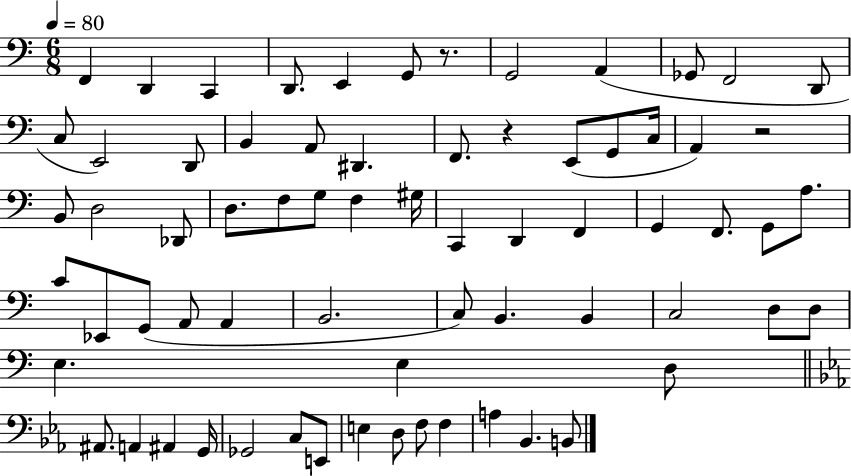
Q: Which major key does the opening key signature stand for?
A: C major